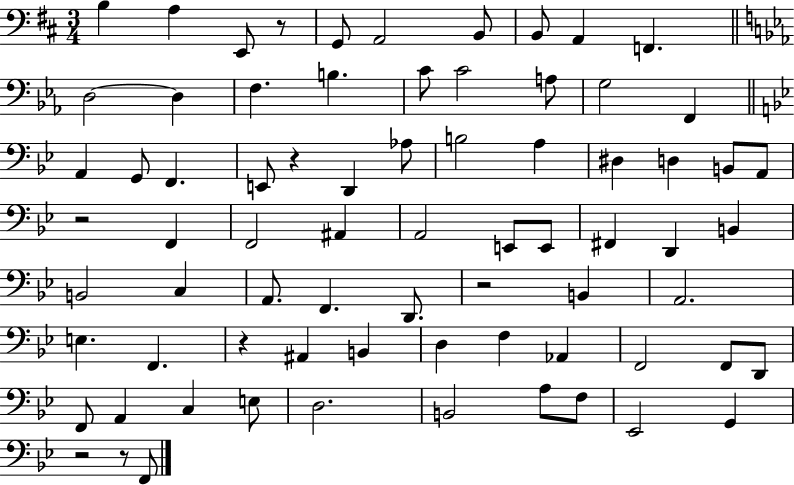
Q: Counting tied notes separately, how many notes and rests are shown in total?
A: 74